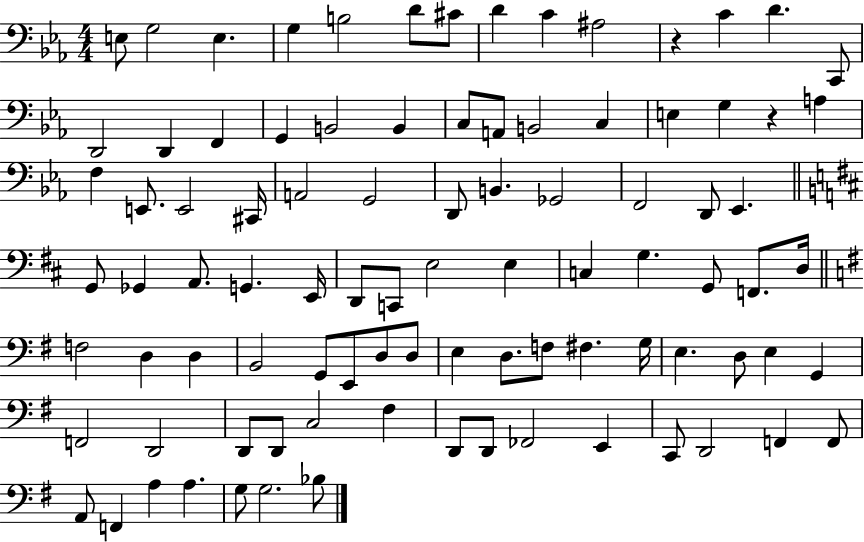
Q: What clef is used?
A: bass